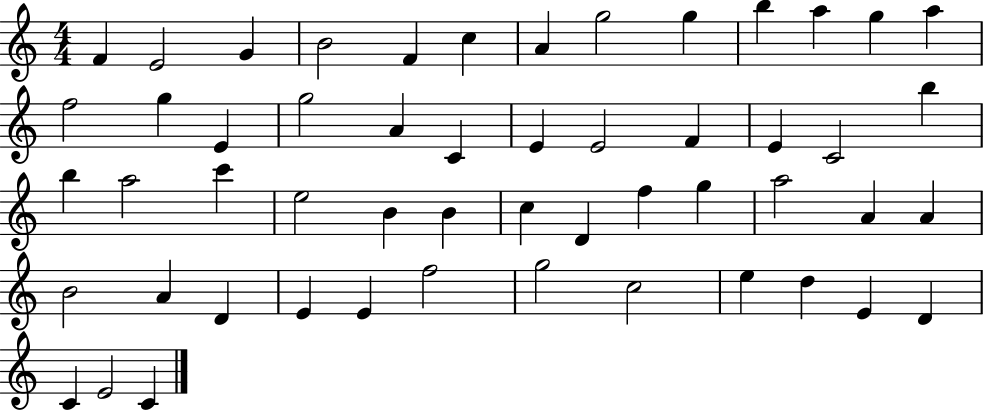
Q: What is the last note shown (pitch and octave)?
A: C4